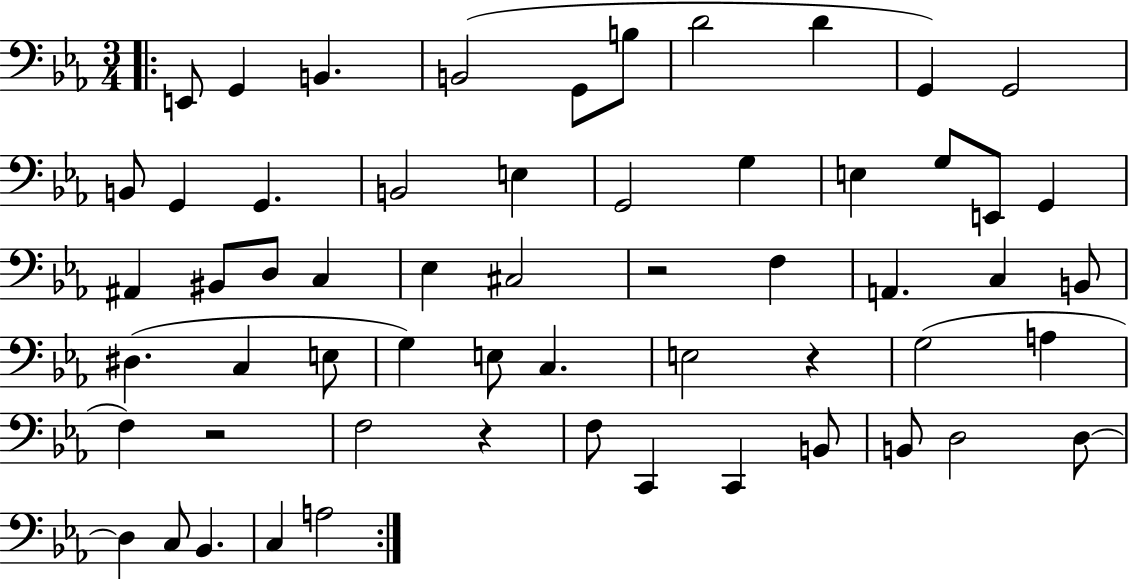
{
  \clef bass
  \numericTimeSignature
  \time 3/4
  \key ees \major
  \repeat volta 2 { \bar ".|:" e,8 g,4 b,4. | b,2( g,8 b8 | d'2 d'4 | g,4) g,2 | \break b,8 g,4 g,4. | b,2 e4 | g,2 g4 | e4 g8 e,8 g,4 | \break ais,4 bis,8 d8 c4 | ees4 cis2 | r2 f4 | a,4. c4 b,8 | \break dis4.( c4 e8 | g4) e8 c4. | e2 r4 | g2( a4 | \break f4) r2 | f2 r4 | f8 c,4 c,4 b,8 | b,8 d2 d8~ | \break d4 c8 bes,4. | c4 a2 | }
}